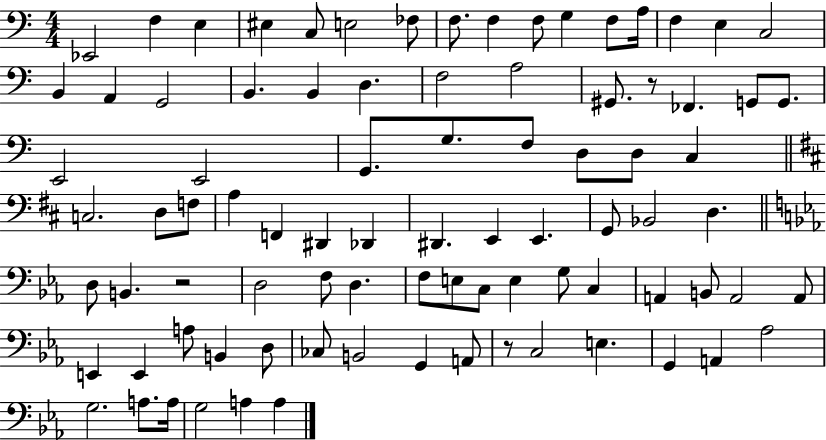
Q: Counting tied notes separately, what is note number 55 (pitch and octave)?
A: F3